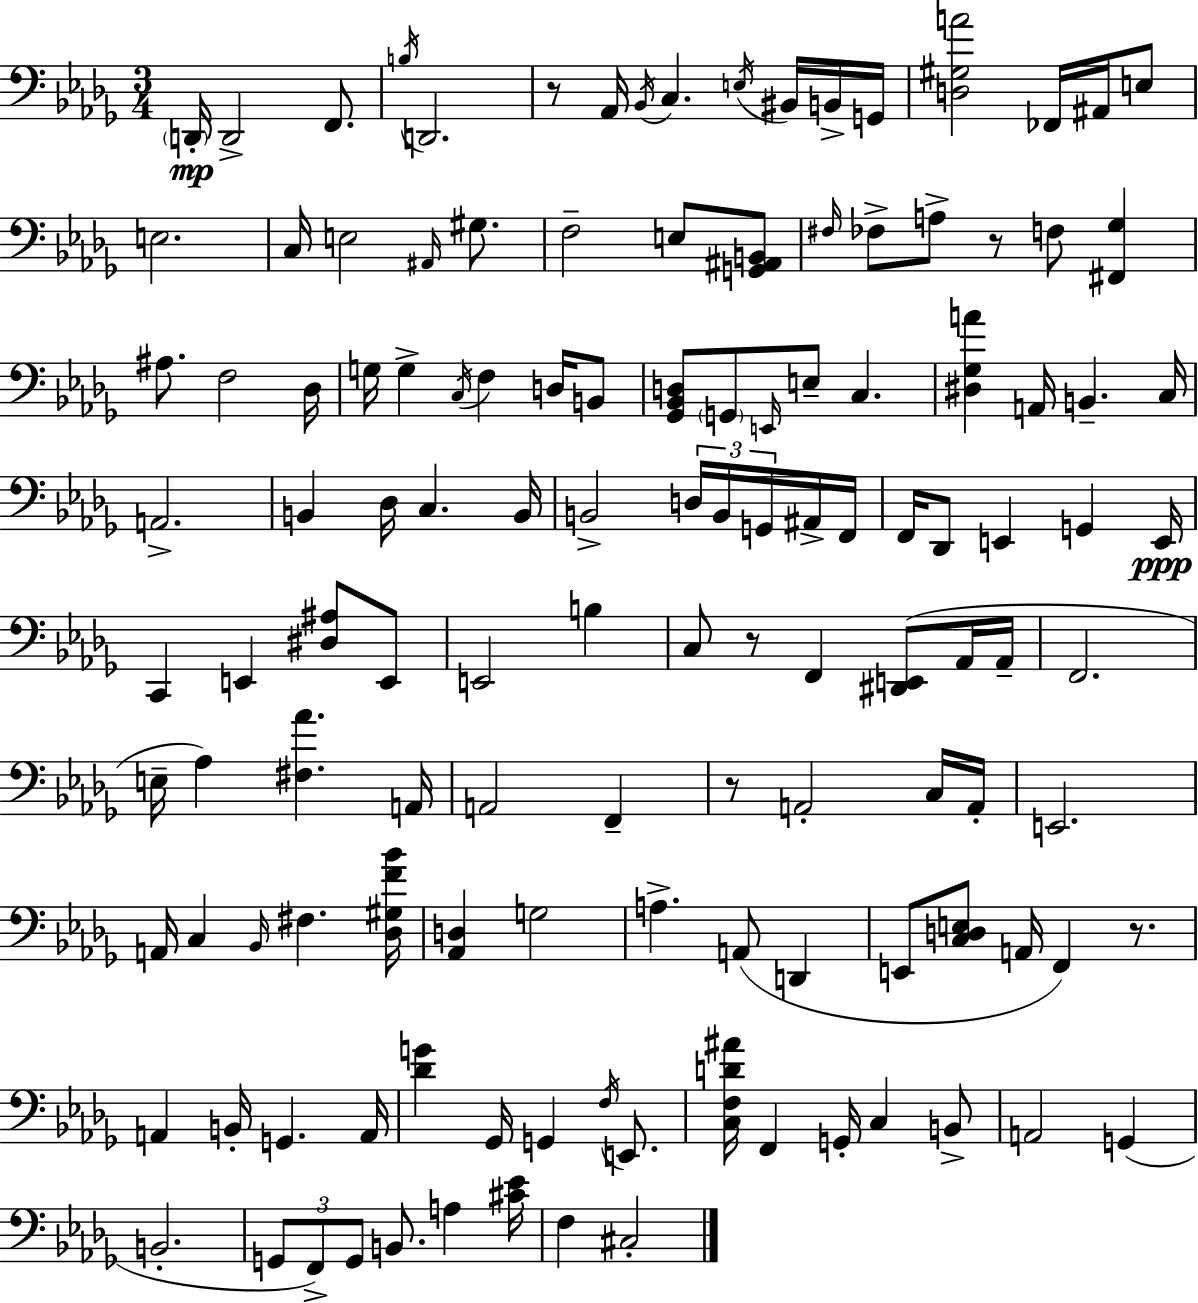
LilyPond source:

{
  \clef bass
  \numericTimeSignature
  \time 3/4
  \key bes \minor
  \parenthesize d,16-.\mp d,2-> f,8. | \acciaccatura { b16 } d,2. | r8 aes,16 \acciaccatura { bes,16 } c4. \acciaccatura { e16 } bis,16 b,16-> g,16 | <d gis a'>2 fes,16 ais,16 e8 | \break e2. | c16 e2 \grace { ais,16 } gis8. | f2-- e8 <g, ais, b,>8 | \grace { fis16 } fes8-> a8-> r8 f8 <fis, ges>4 | \break ais8. f2 des16 | g16 g4-> \acciaccatura { c16 } f4 d16 b,8 | <ges, bes, d>8 \parenthesize g,8 \grace { e,16 } e8-- c4. | <dis ges a'>4 a,16 b,4.-- c16 | \break a,2.-> | b,4 des16 c4. b,16 | b,2-> \tuplet 3/2 { d16 b,16 g,16 } ais,16-> f,16 | f,16 des,8 e,4 g,4 e,16\ppp | \break c,4 e,4 <dis ais>8 e,8 | e,2 b4 | c8 r8 f,4 <dis, e,>8( aes,16 aes,16-- | f,2. | \break e16-- aes4) <fis aes'>4. a,16 | a,2 f,4-- | r8 a,2-. c16 a,16-. | e,2. | \break a,16 c4 \grace { bes,16 } fis4. <des gis f' bes'>16 | <aes, d>4 g2 | a4.-> a,8( d,4 | e,8 <c d e>8 a,16 f,4) r8. | \break a,4 b,16-. g,4. a,16 | <des' g'>4 ges,16 g,4 \acciaccatura { f16 } e,8. | <c f d' ais'>16 f,4 g,16-. c4 b,8-> | a,2 g,4( | \break b,2.-. | \tuplet 3/2 { g,8 f,8->) g,8 } b,8. a4 <cis' ees'>16 | f4 cis2-. | \bar "|."
}